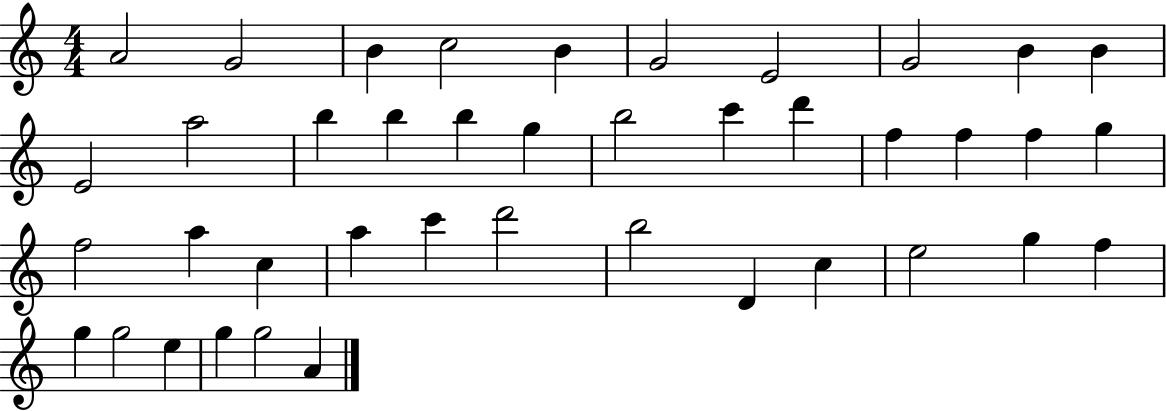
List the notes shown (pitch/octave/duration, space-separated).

A4/h G4/h B4/q C5/h B4/q G4/h E4/h G4/h B4/q B4/q E4/h A5/h B5/q B5/q B5/q G5/q B5/h C6/q D6/q F5/q F5/q F5/q G5/q F5/h A5/q C5/q A5/q C6/q D6/h B5/h D4/q C5/q E5/h G5/q F5/q G5/q G5/h E5/q G5/q G5/h A4/q